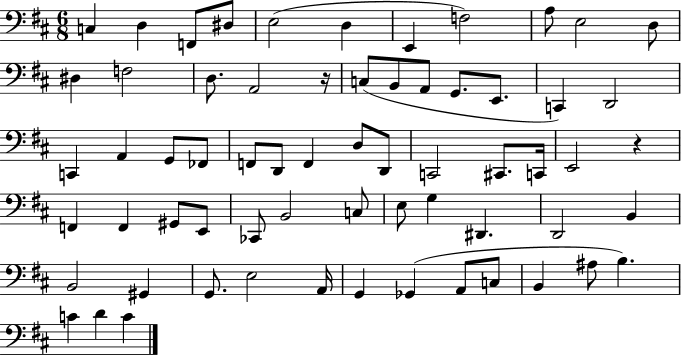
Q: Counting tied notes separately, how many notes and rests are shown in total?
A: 64